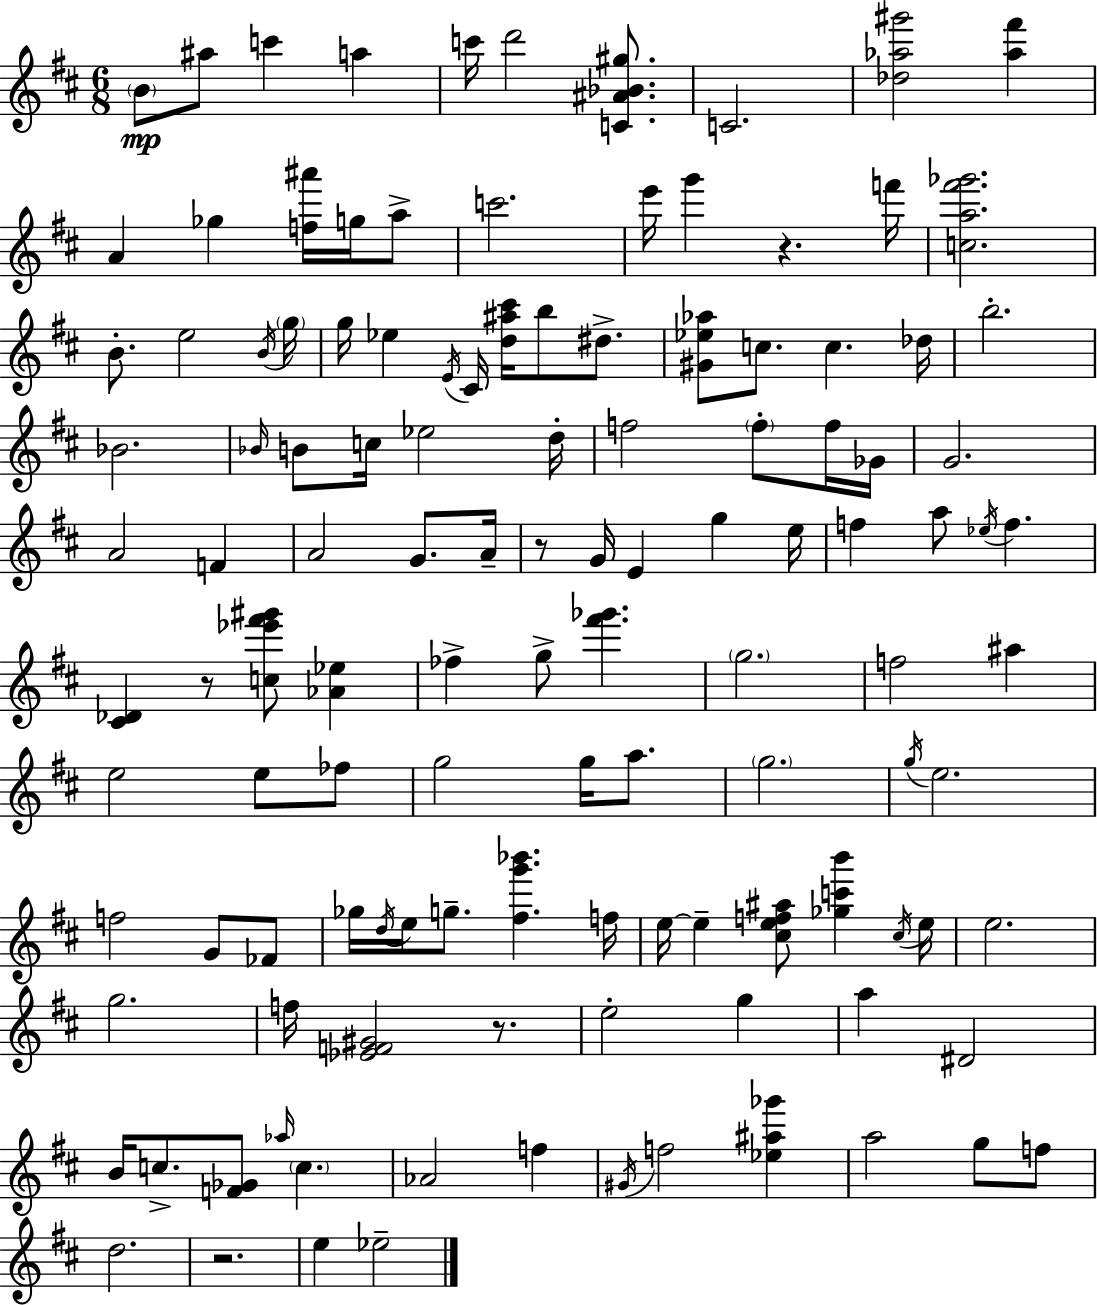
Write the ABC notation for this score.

X:1
T:
M:6/8
L:1/8
K:D
!mp!B ^a =c'2 =a2 | =c'/2 d'4 [=C^A_B^g]3/2 | =C6 | [_d_a^g']4 [_af']2 |
A2 _g2 [=f^a']/2 =g/2 !accent!=a | =c'6 | e'/2 g'2 z3 =f'/2 | [=caf'_g']6 |
.B3/2 e4 {/B/2} g/2 | g/2 _e2 {/=E/2} C/2 [d^ac']/2 b !accent!^d3/2 | [^G_e_a] =c3/2 =c3 _d/2 | .b6 |
_B6 | {_B/2} =B =c/2 _e4 .d/2 | =f4 .=f =f/2 _G/2 | G6 |
A4 =F2 | A4 G3/2 !tenuto!A/2 | z G/2 E2 g2 e/2 | =f2 a {/_e/2} =f3 |
[C_D]2 z [=c_e'f'^g'] [_A_e]2 | !accent!_f2 !accent!g [^f'_g']3 | g6 | =f4 ^a2 |
e4 e _f | g4 g/2 a3/2 | g6 | {/g/2} e6 |
=f4 G _F | _g/2 {/d/2} e/2 !tenuto!=g3/2 [f=g'_b']3 =f/2 | e/2- !tenuto!e2 [ce=f^a] [_g=c'b']2 {/^c/2} e/2 | e6 |
g6 | =f/2 [_E=F^G]4 z3/2 | .e4 g2 | a2 ^D4 |
B/2 !accent!=c3/2 [=F_G] {_a/2} =c3 | _A4 =f2 | {/^G/2} =f4 [_e^a_g']2 | a4 g =f |
d6 | z6 | e2 !tenuto!_e4 |]